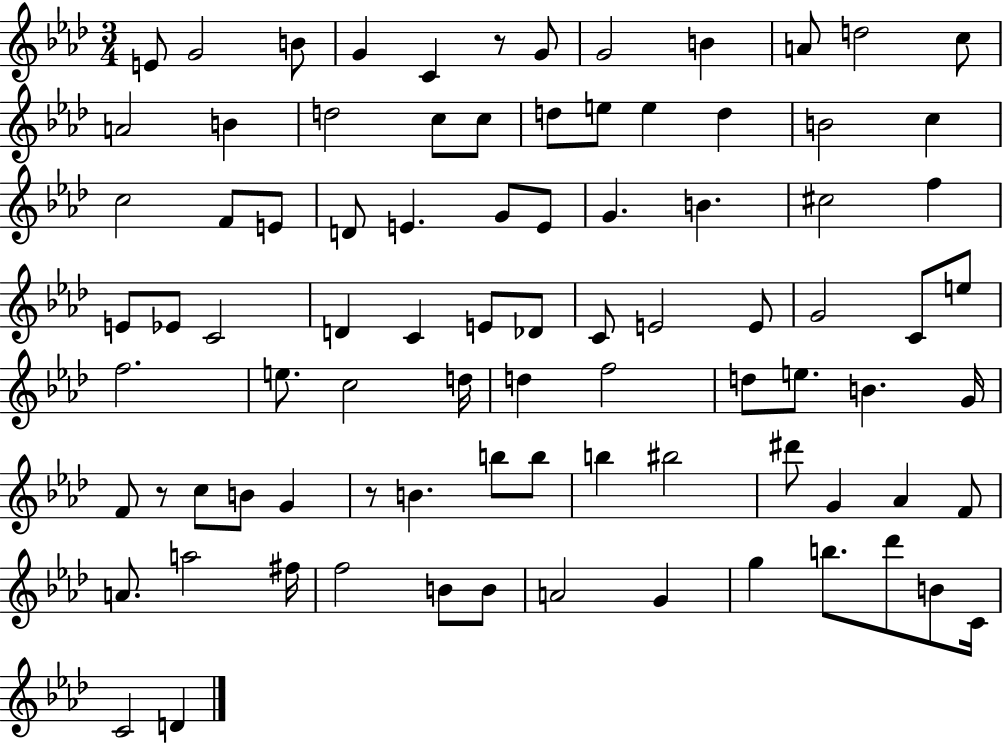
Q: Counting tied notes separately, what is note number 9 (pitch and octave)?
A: A4